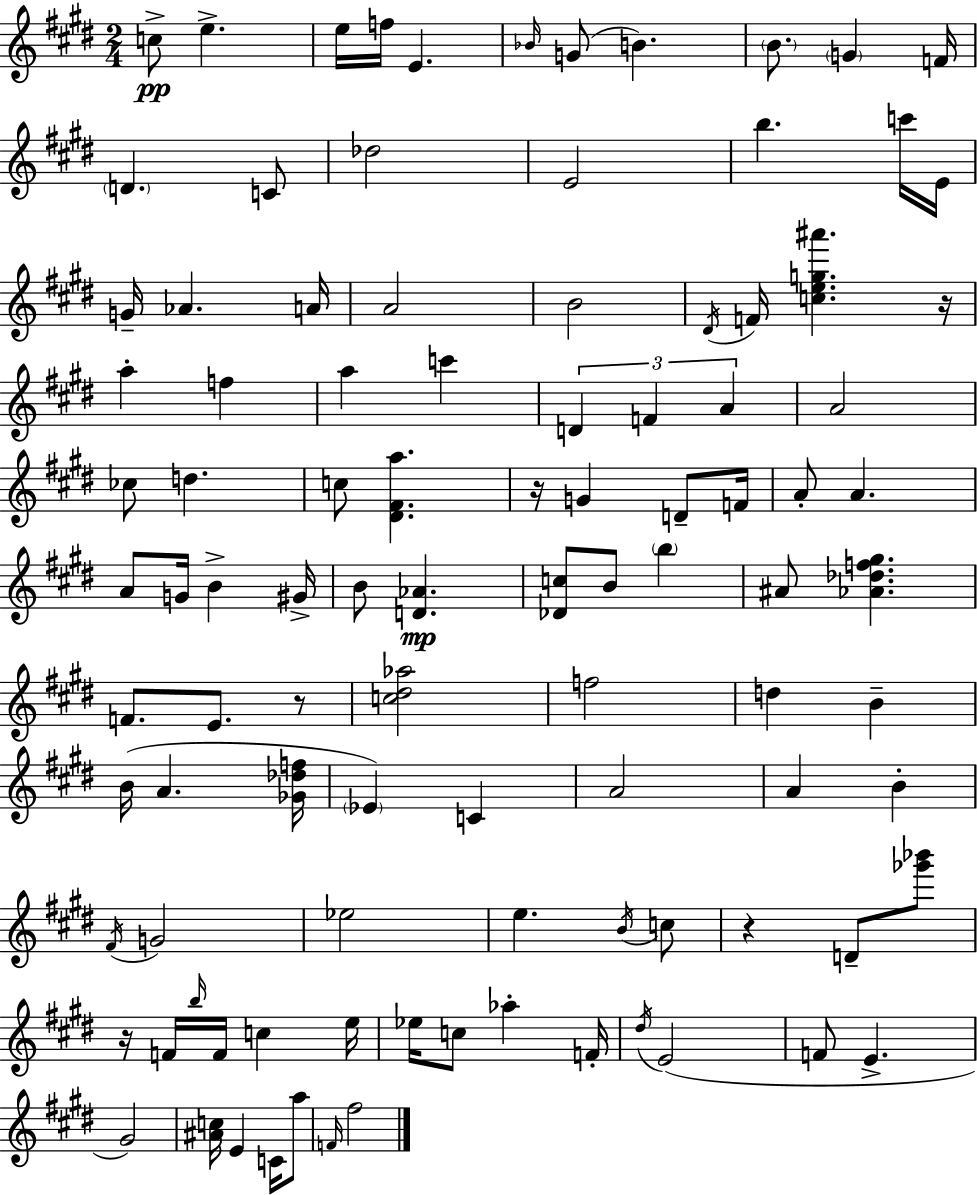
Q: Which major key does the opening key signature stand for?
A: E major